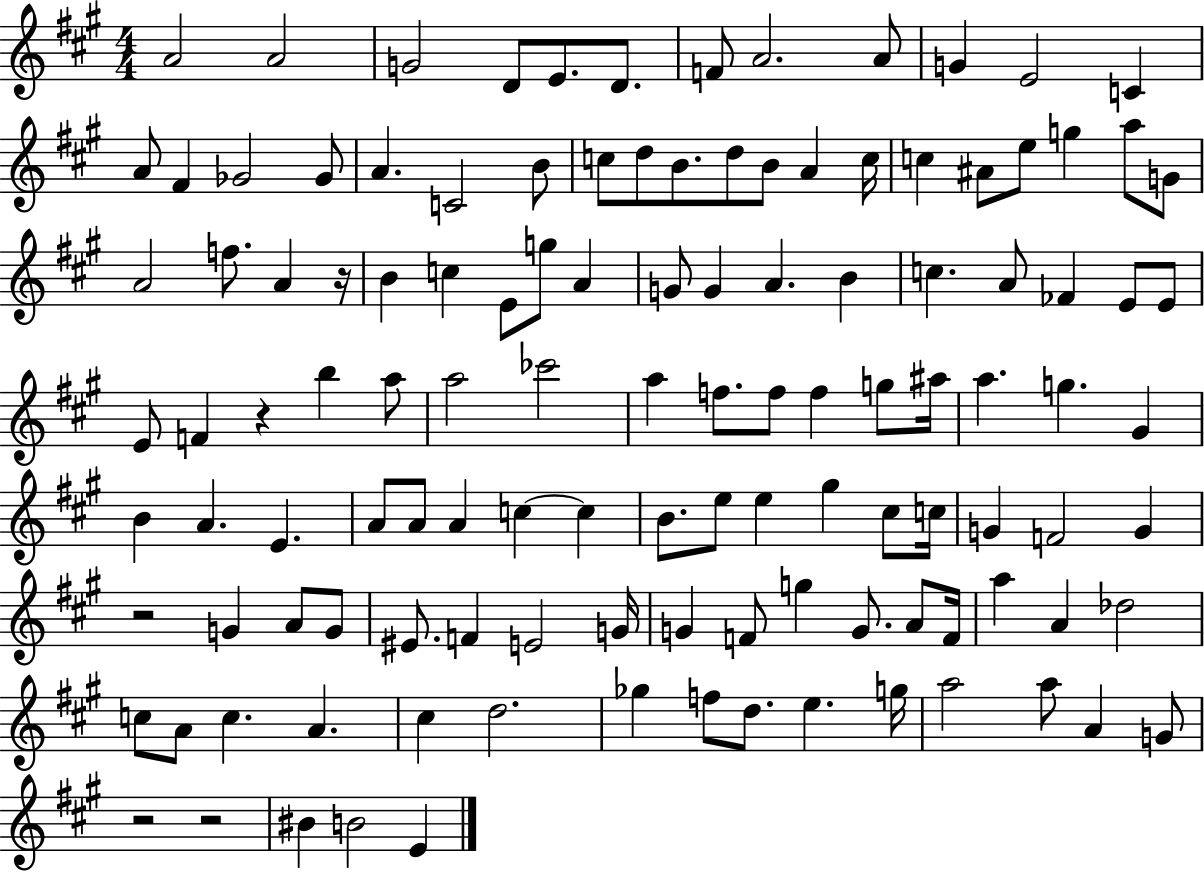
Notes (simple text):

A4/h A4/h G4/h D4/e E4/e. D4/e. F4/e A4/h. A4/e G4/q E4/h C4/q A4/e F#4/q Gb4/h Gb4/e A4/q. C4/h B4/e C5/e D5/e B4/e. D5/e B4/e A4/q C5/s C5/q A#4/e E5/e G5/q A5/e G4/e A4/h F5/e. A4/q R/s B4/q C5/q E4/e G5/e A4/q G4/e G4/q A4/q. B4/q C5/q. A4/e Fb4/q E4/e E4/e E4/e F4/q R/q B5/q A5/e A5/h Cb6/h A5/q F5/e. F5/e F5/q G5/e A#5/s A5/q. G5/q. G#4/q B4/q A4/q. E4/q. A4/e A4/e A4/q C5/q C5/q B4/e. E5/e E5/q G#5/q C#5/e C5/s G4/q F4/h G4/q R/h G4/q A4/e G4/e E#4/e. F4/q E4/h G4/s G4/q F4/e G5/q G4/e. A4/e F4/s A5/q A4/q Db5/h C5/e A4/e C5/q. A4/q. C#5/q D5/h. Gb5/q F5/e D5/e. E5/q. G5/s A5/h A5/e A4/q G4/e R/h R/h B#4/q B4/h E4/q